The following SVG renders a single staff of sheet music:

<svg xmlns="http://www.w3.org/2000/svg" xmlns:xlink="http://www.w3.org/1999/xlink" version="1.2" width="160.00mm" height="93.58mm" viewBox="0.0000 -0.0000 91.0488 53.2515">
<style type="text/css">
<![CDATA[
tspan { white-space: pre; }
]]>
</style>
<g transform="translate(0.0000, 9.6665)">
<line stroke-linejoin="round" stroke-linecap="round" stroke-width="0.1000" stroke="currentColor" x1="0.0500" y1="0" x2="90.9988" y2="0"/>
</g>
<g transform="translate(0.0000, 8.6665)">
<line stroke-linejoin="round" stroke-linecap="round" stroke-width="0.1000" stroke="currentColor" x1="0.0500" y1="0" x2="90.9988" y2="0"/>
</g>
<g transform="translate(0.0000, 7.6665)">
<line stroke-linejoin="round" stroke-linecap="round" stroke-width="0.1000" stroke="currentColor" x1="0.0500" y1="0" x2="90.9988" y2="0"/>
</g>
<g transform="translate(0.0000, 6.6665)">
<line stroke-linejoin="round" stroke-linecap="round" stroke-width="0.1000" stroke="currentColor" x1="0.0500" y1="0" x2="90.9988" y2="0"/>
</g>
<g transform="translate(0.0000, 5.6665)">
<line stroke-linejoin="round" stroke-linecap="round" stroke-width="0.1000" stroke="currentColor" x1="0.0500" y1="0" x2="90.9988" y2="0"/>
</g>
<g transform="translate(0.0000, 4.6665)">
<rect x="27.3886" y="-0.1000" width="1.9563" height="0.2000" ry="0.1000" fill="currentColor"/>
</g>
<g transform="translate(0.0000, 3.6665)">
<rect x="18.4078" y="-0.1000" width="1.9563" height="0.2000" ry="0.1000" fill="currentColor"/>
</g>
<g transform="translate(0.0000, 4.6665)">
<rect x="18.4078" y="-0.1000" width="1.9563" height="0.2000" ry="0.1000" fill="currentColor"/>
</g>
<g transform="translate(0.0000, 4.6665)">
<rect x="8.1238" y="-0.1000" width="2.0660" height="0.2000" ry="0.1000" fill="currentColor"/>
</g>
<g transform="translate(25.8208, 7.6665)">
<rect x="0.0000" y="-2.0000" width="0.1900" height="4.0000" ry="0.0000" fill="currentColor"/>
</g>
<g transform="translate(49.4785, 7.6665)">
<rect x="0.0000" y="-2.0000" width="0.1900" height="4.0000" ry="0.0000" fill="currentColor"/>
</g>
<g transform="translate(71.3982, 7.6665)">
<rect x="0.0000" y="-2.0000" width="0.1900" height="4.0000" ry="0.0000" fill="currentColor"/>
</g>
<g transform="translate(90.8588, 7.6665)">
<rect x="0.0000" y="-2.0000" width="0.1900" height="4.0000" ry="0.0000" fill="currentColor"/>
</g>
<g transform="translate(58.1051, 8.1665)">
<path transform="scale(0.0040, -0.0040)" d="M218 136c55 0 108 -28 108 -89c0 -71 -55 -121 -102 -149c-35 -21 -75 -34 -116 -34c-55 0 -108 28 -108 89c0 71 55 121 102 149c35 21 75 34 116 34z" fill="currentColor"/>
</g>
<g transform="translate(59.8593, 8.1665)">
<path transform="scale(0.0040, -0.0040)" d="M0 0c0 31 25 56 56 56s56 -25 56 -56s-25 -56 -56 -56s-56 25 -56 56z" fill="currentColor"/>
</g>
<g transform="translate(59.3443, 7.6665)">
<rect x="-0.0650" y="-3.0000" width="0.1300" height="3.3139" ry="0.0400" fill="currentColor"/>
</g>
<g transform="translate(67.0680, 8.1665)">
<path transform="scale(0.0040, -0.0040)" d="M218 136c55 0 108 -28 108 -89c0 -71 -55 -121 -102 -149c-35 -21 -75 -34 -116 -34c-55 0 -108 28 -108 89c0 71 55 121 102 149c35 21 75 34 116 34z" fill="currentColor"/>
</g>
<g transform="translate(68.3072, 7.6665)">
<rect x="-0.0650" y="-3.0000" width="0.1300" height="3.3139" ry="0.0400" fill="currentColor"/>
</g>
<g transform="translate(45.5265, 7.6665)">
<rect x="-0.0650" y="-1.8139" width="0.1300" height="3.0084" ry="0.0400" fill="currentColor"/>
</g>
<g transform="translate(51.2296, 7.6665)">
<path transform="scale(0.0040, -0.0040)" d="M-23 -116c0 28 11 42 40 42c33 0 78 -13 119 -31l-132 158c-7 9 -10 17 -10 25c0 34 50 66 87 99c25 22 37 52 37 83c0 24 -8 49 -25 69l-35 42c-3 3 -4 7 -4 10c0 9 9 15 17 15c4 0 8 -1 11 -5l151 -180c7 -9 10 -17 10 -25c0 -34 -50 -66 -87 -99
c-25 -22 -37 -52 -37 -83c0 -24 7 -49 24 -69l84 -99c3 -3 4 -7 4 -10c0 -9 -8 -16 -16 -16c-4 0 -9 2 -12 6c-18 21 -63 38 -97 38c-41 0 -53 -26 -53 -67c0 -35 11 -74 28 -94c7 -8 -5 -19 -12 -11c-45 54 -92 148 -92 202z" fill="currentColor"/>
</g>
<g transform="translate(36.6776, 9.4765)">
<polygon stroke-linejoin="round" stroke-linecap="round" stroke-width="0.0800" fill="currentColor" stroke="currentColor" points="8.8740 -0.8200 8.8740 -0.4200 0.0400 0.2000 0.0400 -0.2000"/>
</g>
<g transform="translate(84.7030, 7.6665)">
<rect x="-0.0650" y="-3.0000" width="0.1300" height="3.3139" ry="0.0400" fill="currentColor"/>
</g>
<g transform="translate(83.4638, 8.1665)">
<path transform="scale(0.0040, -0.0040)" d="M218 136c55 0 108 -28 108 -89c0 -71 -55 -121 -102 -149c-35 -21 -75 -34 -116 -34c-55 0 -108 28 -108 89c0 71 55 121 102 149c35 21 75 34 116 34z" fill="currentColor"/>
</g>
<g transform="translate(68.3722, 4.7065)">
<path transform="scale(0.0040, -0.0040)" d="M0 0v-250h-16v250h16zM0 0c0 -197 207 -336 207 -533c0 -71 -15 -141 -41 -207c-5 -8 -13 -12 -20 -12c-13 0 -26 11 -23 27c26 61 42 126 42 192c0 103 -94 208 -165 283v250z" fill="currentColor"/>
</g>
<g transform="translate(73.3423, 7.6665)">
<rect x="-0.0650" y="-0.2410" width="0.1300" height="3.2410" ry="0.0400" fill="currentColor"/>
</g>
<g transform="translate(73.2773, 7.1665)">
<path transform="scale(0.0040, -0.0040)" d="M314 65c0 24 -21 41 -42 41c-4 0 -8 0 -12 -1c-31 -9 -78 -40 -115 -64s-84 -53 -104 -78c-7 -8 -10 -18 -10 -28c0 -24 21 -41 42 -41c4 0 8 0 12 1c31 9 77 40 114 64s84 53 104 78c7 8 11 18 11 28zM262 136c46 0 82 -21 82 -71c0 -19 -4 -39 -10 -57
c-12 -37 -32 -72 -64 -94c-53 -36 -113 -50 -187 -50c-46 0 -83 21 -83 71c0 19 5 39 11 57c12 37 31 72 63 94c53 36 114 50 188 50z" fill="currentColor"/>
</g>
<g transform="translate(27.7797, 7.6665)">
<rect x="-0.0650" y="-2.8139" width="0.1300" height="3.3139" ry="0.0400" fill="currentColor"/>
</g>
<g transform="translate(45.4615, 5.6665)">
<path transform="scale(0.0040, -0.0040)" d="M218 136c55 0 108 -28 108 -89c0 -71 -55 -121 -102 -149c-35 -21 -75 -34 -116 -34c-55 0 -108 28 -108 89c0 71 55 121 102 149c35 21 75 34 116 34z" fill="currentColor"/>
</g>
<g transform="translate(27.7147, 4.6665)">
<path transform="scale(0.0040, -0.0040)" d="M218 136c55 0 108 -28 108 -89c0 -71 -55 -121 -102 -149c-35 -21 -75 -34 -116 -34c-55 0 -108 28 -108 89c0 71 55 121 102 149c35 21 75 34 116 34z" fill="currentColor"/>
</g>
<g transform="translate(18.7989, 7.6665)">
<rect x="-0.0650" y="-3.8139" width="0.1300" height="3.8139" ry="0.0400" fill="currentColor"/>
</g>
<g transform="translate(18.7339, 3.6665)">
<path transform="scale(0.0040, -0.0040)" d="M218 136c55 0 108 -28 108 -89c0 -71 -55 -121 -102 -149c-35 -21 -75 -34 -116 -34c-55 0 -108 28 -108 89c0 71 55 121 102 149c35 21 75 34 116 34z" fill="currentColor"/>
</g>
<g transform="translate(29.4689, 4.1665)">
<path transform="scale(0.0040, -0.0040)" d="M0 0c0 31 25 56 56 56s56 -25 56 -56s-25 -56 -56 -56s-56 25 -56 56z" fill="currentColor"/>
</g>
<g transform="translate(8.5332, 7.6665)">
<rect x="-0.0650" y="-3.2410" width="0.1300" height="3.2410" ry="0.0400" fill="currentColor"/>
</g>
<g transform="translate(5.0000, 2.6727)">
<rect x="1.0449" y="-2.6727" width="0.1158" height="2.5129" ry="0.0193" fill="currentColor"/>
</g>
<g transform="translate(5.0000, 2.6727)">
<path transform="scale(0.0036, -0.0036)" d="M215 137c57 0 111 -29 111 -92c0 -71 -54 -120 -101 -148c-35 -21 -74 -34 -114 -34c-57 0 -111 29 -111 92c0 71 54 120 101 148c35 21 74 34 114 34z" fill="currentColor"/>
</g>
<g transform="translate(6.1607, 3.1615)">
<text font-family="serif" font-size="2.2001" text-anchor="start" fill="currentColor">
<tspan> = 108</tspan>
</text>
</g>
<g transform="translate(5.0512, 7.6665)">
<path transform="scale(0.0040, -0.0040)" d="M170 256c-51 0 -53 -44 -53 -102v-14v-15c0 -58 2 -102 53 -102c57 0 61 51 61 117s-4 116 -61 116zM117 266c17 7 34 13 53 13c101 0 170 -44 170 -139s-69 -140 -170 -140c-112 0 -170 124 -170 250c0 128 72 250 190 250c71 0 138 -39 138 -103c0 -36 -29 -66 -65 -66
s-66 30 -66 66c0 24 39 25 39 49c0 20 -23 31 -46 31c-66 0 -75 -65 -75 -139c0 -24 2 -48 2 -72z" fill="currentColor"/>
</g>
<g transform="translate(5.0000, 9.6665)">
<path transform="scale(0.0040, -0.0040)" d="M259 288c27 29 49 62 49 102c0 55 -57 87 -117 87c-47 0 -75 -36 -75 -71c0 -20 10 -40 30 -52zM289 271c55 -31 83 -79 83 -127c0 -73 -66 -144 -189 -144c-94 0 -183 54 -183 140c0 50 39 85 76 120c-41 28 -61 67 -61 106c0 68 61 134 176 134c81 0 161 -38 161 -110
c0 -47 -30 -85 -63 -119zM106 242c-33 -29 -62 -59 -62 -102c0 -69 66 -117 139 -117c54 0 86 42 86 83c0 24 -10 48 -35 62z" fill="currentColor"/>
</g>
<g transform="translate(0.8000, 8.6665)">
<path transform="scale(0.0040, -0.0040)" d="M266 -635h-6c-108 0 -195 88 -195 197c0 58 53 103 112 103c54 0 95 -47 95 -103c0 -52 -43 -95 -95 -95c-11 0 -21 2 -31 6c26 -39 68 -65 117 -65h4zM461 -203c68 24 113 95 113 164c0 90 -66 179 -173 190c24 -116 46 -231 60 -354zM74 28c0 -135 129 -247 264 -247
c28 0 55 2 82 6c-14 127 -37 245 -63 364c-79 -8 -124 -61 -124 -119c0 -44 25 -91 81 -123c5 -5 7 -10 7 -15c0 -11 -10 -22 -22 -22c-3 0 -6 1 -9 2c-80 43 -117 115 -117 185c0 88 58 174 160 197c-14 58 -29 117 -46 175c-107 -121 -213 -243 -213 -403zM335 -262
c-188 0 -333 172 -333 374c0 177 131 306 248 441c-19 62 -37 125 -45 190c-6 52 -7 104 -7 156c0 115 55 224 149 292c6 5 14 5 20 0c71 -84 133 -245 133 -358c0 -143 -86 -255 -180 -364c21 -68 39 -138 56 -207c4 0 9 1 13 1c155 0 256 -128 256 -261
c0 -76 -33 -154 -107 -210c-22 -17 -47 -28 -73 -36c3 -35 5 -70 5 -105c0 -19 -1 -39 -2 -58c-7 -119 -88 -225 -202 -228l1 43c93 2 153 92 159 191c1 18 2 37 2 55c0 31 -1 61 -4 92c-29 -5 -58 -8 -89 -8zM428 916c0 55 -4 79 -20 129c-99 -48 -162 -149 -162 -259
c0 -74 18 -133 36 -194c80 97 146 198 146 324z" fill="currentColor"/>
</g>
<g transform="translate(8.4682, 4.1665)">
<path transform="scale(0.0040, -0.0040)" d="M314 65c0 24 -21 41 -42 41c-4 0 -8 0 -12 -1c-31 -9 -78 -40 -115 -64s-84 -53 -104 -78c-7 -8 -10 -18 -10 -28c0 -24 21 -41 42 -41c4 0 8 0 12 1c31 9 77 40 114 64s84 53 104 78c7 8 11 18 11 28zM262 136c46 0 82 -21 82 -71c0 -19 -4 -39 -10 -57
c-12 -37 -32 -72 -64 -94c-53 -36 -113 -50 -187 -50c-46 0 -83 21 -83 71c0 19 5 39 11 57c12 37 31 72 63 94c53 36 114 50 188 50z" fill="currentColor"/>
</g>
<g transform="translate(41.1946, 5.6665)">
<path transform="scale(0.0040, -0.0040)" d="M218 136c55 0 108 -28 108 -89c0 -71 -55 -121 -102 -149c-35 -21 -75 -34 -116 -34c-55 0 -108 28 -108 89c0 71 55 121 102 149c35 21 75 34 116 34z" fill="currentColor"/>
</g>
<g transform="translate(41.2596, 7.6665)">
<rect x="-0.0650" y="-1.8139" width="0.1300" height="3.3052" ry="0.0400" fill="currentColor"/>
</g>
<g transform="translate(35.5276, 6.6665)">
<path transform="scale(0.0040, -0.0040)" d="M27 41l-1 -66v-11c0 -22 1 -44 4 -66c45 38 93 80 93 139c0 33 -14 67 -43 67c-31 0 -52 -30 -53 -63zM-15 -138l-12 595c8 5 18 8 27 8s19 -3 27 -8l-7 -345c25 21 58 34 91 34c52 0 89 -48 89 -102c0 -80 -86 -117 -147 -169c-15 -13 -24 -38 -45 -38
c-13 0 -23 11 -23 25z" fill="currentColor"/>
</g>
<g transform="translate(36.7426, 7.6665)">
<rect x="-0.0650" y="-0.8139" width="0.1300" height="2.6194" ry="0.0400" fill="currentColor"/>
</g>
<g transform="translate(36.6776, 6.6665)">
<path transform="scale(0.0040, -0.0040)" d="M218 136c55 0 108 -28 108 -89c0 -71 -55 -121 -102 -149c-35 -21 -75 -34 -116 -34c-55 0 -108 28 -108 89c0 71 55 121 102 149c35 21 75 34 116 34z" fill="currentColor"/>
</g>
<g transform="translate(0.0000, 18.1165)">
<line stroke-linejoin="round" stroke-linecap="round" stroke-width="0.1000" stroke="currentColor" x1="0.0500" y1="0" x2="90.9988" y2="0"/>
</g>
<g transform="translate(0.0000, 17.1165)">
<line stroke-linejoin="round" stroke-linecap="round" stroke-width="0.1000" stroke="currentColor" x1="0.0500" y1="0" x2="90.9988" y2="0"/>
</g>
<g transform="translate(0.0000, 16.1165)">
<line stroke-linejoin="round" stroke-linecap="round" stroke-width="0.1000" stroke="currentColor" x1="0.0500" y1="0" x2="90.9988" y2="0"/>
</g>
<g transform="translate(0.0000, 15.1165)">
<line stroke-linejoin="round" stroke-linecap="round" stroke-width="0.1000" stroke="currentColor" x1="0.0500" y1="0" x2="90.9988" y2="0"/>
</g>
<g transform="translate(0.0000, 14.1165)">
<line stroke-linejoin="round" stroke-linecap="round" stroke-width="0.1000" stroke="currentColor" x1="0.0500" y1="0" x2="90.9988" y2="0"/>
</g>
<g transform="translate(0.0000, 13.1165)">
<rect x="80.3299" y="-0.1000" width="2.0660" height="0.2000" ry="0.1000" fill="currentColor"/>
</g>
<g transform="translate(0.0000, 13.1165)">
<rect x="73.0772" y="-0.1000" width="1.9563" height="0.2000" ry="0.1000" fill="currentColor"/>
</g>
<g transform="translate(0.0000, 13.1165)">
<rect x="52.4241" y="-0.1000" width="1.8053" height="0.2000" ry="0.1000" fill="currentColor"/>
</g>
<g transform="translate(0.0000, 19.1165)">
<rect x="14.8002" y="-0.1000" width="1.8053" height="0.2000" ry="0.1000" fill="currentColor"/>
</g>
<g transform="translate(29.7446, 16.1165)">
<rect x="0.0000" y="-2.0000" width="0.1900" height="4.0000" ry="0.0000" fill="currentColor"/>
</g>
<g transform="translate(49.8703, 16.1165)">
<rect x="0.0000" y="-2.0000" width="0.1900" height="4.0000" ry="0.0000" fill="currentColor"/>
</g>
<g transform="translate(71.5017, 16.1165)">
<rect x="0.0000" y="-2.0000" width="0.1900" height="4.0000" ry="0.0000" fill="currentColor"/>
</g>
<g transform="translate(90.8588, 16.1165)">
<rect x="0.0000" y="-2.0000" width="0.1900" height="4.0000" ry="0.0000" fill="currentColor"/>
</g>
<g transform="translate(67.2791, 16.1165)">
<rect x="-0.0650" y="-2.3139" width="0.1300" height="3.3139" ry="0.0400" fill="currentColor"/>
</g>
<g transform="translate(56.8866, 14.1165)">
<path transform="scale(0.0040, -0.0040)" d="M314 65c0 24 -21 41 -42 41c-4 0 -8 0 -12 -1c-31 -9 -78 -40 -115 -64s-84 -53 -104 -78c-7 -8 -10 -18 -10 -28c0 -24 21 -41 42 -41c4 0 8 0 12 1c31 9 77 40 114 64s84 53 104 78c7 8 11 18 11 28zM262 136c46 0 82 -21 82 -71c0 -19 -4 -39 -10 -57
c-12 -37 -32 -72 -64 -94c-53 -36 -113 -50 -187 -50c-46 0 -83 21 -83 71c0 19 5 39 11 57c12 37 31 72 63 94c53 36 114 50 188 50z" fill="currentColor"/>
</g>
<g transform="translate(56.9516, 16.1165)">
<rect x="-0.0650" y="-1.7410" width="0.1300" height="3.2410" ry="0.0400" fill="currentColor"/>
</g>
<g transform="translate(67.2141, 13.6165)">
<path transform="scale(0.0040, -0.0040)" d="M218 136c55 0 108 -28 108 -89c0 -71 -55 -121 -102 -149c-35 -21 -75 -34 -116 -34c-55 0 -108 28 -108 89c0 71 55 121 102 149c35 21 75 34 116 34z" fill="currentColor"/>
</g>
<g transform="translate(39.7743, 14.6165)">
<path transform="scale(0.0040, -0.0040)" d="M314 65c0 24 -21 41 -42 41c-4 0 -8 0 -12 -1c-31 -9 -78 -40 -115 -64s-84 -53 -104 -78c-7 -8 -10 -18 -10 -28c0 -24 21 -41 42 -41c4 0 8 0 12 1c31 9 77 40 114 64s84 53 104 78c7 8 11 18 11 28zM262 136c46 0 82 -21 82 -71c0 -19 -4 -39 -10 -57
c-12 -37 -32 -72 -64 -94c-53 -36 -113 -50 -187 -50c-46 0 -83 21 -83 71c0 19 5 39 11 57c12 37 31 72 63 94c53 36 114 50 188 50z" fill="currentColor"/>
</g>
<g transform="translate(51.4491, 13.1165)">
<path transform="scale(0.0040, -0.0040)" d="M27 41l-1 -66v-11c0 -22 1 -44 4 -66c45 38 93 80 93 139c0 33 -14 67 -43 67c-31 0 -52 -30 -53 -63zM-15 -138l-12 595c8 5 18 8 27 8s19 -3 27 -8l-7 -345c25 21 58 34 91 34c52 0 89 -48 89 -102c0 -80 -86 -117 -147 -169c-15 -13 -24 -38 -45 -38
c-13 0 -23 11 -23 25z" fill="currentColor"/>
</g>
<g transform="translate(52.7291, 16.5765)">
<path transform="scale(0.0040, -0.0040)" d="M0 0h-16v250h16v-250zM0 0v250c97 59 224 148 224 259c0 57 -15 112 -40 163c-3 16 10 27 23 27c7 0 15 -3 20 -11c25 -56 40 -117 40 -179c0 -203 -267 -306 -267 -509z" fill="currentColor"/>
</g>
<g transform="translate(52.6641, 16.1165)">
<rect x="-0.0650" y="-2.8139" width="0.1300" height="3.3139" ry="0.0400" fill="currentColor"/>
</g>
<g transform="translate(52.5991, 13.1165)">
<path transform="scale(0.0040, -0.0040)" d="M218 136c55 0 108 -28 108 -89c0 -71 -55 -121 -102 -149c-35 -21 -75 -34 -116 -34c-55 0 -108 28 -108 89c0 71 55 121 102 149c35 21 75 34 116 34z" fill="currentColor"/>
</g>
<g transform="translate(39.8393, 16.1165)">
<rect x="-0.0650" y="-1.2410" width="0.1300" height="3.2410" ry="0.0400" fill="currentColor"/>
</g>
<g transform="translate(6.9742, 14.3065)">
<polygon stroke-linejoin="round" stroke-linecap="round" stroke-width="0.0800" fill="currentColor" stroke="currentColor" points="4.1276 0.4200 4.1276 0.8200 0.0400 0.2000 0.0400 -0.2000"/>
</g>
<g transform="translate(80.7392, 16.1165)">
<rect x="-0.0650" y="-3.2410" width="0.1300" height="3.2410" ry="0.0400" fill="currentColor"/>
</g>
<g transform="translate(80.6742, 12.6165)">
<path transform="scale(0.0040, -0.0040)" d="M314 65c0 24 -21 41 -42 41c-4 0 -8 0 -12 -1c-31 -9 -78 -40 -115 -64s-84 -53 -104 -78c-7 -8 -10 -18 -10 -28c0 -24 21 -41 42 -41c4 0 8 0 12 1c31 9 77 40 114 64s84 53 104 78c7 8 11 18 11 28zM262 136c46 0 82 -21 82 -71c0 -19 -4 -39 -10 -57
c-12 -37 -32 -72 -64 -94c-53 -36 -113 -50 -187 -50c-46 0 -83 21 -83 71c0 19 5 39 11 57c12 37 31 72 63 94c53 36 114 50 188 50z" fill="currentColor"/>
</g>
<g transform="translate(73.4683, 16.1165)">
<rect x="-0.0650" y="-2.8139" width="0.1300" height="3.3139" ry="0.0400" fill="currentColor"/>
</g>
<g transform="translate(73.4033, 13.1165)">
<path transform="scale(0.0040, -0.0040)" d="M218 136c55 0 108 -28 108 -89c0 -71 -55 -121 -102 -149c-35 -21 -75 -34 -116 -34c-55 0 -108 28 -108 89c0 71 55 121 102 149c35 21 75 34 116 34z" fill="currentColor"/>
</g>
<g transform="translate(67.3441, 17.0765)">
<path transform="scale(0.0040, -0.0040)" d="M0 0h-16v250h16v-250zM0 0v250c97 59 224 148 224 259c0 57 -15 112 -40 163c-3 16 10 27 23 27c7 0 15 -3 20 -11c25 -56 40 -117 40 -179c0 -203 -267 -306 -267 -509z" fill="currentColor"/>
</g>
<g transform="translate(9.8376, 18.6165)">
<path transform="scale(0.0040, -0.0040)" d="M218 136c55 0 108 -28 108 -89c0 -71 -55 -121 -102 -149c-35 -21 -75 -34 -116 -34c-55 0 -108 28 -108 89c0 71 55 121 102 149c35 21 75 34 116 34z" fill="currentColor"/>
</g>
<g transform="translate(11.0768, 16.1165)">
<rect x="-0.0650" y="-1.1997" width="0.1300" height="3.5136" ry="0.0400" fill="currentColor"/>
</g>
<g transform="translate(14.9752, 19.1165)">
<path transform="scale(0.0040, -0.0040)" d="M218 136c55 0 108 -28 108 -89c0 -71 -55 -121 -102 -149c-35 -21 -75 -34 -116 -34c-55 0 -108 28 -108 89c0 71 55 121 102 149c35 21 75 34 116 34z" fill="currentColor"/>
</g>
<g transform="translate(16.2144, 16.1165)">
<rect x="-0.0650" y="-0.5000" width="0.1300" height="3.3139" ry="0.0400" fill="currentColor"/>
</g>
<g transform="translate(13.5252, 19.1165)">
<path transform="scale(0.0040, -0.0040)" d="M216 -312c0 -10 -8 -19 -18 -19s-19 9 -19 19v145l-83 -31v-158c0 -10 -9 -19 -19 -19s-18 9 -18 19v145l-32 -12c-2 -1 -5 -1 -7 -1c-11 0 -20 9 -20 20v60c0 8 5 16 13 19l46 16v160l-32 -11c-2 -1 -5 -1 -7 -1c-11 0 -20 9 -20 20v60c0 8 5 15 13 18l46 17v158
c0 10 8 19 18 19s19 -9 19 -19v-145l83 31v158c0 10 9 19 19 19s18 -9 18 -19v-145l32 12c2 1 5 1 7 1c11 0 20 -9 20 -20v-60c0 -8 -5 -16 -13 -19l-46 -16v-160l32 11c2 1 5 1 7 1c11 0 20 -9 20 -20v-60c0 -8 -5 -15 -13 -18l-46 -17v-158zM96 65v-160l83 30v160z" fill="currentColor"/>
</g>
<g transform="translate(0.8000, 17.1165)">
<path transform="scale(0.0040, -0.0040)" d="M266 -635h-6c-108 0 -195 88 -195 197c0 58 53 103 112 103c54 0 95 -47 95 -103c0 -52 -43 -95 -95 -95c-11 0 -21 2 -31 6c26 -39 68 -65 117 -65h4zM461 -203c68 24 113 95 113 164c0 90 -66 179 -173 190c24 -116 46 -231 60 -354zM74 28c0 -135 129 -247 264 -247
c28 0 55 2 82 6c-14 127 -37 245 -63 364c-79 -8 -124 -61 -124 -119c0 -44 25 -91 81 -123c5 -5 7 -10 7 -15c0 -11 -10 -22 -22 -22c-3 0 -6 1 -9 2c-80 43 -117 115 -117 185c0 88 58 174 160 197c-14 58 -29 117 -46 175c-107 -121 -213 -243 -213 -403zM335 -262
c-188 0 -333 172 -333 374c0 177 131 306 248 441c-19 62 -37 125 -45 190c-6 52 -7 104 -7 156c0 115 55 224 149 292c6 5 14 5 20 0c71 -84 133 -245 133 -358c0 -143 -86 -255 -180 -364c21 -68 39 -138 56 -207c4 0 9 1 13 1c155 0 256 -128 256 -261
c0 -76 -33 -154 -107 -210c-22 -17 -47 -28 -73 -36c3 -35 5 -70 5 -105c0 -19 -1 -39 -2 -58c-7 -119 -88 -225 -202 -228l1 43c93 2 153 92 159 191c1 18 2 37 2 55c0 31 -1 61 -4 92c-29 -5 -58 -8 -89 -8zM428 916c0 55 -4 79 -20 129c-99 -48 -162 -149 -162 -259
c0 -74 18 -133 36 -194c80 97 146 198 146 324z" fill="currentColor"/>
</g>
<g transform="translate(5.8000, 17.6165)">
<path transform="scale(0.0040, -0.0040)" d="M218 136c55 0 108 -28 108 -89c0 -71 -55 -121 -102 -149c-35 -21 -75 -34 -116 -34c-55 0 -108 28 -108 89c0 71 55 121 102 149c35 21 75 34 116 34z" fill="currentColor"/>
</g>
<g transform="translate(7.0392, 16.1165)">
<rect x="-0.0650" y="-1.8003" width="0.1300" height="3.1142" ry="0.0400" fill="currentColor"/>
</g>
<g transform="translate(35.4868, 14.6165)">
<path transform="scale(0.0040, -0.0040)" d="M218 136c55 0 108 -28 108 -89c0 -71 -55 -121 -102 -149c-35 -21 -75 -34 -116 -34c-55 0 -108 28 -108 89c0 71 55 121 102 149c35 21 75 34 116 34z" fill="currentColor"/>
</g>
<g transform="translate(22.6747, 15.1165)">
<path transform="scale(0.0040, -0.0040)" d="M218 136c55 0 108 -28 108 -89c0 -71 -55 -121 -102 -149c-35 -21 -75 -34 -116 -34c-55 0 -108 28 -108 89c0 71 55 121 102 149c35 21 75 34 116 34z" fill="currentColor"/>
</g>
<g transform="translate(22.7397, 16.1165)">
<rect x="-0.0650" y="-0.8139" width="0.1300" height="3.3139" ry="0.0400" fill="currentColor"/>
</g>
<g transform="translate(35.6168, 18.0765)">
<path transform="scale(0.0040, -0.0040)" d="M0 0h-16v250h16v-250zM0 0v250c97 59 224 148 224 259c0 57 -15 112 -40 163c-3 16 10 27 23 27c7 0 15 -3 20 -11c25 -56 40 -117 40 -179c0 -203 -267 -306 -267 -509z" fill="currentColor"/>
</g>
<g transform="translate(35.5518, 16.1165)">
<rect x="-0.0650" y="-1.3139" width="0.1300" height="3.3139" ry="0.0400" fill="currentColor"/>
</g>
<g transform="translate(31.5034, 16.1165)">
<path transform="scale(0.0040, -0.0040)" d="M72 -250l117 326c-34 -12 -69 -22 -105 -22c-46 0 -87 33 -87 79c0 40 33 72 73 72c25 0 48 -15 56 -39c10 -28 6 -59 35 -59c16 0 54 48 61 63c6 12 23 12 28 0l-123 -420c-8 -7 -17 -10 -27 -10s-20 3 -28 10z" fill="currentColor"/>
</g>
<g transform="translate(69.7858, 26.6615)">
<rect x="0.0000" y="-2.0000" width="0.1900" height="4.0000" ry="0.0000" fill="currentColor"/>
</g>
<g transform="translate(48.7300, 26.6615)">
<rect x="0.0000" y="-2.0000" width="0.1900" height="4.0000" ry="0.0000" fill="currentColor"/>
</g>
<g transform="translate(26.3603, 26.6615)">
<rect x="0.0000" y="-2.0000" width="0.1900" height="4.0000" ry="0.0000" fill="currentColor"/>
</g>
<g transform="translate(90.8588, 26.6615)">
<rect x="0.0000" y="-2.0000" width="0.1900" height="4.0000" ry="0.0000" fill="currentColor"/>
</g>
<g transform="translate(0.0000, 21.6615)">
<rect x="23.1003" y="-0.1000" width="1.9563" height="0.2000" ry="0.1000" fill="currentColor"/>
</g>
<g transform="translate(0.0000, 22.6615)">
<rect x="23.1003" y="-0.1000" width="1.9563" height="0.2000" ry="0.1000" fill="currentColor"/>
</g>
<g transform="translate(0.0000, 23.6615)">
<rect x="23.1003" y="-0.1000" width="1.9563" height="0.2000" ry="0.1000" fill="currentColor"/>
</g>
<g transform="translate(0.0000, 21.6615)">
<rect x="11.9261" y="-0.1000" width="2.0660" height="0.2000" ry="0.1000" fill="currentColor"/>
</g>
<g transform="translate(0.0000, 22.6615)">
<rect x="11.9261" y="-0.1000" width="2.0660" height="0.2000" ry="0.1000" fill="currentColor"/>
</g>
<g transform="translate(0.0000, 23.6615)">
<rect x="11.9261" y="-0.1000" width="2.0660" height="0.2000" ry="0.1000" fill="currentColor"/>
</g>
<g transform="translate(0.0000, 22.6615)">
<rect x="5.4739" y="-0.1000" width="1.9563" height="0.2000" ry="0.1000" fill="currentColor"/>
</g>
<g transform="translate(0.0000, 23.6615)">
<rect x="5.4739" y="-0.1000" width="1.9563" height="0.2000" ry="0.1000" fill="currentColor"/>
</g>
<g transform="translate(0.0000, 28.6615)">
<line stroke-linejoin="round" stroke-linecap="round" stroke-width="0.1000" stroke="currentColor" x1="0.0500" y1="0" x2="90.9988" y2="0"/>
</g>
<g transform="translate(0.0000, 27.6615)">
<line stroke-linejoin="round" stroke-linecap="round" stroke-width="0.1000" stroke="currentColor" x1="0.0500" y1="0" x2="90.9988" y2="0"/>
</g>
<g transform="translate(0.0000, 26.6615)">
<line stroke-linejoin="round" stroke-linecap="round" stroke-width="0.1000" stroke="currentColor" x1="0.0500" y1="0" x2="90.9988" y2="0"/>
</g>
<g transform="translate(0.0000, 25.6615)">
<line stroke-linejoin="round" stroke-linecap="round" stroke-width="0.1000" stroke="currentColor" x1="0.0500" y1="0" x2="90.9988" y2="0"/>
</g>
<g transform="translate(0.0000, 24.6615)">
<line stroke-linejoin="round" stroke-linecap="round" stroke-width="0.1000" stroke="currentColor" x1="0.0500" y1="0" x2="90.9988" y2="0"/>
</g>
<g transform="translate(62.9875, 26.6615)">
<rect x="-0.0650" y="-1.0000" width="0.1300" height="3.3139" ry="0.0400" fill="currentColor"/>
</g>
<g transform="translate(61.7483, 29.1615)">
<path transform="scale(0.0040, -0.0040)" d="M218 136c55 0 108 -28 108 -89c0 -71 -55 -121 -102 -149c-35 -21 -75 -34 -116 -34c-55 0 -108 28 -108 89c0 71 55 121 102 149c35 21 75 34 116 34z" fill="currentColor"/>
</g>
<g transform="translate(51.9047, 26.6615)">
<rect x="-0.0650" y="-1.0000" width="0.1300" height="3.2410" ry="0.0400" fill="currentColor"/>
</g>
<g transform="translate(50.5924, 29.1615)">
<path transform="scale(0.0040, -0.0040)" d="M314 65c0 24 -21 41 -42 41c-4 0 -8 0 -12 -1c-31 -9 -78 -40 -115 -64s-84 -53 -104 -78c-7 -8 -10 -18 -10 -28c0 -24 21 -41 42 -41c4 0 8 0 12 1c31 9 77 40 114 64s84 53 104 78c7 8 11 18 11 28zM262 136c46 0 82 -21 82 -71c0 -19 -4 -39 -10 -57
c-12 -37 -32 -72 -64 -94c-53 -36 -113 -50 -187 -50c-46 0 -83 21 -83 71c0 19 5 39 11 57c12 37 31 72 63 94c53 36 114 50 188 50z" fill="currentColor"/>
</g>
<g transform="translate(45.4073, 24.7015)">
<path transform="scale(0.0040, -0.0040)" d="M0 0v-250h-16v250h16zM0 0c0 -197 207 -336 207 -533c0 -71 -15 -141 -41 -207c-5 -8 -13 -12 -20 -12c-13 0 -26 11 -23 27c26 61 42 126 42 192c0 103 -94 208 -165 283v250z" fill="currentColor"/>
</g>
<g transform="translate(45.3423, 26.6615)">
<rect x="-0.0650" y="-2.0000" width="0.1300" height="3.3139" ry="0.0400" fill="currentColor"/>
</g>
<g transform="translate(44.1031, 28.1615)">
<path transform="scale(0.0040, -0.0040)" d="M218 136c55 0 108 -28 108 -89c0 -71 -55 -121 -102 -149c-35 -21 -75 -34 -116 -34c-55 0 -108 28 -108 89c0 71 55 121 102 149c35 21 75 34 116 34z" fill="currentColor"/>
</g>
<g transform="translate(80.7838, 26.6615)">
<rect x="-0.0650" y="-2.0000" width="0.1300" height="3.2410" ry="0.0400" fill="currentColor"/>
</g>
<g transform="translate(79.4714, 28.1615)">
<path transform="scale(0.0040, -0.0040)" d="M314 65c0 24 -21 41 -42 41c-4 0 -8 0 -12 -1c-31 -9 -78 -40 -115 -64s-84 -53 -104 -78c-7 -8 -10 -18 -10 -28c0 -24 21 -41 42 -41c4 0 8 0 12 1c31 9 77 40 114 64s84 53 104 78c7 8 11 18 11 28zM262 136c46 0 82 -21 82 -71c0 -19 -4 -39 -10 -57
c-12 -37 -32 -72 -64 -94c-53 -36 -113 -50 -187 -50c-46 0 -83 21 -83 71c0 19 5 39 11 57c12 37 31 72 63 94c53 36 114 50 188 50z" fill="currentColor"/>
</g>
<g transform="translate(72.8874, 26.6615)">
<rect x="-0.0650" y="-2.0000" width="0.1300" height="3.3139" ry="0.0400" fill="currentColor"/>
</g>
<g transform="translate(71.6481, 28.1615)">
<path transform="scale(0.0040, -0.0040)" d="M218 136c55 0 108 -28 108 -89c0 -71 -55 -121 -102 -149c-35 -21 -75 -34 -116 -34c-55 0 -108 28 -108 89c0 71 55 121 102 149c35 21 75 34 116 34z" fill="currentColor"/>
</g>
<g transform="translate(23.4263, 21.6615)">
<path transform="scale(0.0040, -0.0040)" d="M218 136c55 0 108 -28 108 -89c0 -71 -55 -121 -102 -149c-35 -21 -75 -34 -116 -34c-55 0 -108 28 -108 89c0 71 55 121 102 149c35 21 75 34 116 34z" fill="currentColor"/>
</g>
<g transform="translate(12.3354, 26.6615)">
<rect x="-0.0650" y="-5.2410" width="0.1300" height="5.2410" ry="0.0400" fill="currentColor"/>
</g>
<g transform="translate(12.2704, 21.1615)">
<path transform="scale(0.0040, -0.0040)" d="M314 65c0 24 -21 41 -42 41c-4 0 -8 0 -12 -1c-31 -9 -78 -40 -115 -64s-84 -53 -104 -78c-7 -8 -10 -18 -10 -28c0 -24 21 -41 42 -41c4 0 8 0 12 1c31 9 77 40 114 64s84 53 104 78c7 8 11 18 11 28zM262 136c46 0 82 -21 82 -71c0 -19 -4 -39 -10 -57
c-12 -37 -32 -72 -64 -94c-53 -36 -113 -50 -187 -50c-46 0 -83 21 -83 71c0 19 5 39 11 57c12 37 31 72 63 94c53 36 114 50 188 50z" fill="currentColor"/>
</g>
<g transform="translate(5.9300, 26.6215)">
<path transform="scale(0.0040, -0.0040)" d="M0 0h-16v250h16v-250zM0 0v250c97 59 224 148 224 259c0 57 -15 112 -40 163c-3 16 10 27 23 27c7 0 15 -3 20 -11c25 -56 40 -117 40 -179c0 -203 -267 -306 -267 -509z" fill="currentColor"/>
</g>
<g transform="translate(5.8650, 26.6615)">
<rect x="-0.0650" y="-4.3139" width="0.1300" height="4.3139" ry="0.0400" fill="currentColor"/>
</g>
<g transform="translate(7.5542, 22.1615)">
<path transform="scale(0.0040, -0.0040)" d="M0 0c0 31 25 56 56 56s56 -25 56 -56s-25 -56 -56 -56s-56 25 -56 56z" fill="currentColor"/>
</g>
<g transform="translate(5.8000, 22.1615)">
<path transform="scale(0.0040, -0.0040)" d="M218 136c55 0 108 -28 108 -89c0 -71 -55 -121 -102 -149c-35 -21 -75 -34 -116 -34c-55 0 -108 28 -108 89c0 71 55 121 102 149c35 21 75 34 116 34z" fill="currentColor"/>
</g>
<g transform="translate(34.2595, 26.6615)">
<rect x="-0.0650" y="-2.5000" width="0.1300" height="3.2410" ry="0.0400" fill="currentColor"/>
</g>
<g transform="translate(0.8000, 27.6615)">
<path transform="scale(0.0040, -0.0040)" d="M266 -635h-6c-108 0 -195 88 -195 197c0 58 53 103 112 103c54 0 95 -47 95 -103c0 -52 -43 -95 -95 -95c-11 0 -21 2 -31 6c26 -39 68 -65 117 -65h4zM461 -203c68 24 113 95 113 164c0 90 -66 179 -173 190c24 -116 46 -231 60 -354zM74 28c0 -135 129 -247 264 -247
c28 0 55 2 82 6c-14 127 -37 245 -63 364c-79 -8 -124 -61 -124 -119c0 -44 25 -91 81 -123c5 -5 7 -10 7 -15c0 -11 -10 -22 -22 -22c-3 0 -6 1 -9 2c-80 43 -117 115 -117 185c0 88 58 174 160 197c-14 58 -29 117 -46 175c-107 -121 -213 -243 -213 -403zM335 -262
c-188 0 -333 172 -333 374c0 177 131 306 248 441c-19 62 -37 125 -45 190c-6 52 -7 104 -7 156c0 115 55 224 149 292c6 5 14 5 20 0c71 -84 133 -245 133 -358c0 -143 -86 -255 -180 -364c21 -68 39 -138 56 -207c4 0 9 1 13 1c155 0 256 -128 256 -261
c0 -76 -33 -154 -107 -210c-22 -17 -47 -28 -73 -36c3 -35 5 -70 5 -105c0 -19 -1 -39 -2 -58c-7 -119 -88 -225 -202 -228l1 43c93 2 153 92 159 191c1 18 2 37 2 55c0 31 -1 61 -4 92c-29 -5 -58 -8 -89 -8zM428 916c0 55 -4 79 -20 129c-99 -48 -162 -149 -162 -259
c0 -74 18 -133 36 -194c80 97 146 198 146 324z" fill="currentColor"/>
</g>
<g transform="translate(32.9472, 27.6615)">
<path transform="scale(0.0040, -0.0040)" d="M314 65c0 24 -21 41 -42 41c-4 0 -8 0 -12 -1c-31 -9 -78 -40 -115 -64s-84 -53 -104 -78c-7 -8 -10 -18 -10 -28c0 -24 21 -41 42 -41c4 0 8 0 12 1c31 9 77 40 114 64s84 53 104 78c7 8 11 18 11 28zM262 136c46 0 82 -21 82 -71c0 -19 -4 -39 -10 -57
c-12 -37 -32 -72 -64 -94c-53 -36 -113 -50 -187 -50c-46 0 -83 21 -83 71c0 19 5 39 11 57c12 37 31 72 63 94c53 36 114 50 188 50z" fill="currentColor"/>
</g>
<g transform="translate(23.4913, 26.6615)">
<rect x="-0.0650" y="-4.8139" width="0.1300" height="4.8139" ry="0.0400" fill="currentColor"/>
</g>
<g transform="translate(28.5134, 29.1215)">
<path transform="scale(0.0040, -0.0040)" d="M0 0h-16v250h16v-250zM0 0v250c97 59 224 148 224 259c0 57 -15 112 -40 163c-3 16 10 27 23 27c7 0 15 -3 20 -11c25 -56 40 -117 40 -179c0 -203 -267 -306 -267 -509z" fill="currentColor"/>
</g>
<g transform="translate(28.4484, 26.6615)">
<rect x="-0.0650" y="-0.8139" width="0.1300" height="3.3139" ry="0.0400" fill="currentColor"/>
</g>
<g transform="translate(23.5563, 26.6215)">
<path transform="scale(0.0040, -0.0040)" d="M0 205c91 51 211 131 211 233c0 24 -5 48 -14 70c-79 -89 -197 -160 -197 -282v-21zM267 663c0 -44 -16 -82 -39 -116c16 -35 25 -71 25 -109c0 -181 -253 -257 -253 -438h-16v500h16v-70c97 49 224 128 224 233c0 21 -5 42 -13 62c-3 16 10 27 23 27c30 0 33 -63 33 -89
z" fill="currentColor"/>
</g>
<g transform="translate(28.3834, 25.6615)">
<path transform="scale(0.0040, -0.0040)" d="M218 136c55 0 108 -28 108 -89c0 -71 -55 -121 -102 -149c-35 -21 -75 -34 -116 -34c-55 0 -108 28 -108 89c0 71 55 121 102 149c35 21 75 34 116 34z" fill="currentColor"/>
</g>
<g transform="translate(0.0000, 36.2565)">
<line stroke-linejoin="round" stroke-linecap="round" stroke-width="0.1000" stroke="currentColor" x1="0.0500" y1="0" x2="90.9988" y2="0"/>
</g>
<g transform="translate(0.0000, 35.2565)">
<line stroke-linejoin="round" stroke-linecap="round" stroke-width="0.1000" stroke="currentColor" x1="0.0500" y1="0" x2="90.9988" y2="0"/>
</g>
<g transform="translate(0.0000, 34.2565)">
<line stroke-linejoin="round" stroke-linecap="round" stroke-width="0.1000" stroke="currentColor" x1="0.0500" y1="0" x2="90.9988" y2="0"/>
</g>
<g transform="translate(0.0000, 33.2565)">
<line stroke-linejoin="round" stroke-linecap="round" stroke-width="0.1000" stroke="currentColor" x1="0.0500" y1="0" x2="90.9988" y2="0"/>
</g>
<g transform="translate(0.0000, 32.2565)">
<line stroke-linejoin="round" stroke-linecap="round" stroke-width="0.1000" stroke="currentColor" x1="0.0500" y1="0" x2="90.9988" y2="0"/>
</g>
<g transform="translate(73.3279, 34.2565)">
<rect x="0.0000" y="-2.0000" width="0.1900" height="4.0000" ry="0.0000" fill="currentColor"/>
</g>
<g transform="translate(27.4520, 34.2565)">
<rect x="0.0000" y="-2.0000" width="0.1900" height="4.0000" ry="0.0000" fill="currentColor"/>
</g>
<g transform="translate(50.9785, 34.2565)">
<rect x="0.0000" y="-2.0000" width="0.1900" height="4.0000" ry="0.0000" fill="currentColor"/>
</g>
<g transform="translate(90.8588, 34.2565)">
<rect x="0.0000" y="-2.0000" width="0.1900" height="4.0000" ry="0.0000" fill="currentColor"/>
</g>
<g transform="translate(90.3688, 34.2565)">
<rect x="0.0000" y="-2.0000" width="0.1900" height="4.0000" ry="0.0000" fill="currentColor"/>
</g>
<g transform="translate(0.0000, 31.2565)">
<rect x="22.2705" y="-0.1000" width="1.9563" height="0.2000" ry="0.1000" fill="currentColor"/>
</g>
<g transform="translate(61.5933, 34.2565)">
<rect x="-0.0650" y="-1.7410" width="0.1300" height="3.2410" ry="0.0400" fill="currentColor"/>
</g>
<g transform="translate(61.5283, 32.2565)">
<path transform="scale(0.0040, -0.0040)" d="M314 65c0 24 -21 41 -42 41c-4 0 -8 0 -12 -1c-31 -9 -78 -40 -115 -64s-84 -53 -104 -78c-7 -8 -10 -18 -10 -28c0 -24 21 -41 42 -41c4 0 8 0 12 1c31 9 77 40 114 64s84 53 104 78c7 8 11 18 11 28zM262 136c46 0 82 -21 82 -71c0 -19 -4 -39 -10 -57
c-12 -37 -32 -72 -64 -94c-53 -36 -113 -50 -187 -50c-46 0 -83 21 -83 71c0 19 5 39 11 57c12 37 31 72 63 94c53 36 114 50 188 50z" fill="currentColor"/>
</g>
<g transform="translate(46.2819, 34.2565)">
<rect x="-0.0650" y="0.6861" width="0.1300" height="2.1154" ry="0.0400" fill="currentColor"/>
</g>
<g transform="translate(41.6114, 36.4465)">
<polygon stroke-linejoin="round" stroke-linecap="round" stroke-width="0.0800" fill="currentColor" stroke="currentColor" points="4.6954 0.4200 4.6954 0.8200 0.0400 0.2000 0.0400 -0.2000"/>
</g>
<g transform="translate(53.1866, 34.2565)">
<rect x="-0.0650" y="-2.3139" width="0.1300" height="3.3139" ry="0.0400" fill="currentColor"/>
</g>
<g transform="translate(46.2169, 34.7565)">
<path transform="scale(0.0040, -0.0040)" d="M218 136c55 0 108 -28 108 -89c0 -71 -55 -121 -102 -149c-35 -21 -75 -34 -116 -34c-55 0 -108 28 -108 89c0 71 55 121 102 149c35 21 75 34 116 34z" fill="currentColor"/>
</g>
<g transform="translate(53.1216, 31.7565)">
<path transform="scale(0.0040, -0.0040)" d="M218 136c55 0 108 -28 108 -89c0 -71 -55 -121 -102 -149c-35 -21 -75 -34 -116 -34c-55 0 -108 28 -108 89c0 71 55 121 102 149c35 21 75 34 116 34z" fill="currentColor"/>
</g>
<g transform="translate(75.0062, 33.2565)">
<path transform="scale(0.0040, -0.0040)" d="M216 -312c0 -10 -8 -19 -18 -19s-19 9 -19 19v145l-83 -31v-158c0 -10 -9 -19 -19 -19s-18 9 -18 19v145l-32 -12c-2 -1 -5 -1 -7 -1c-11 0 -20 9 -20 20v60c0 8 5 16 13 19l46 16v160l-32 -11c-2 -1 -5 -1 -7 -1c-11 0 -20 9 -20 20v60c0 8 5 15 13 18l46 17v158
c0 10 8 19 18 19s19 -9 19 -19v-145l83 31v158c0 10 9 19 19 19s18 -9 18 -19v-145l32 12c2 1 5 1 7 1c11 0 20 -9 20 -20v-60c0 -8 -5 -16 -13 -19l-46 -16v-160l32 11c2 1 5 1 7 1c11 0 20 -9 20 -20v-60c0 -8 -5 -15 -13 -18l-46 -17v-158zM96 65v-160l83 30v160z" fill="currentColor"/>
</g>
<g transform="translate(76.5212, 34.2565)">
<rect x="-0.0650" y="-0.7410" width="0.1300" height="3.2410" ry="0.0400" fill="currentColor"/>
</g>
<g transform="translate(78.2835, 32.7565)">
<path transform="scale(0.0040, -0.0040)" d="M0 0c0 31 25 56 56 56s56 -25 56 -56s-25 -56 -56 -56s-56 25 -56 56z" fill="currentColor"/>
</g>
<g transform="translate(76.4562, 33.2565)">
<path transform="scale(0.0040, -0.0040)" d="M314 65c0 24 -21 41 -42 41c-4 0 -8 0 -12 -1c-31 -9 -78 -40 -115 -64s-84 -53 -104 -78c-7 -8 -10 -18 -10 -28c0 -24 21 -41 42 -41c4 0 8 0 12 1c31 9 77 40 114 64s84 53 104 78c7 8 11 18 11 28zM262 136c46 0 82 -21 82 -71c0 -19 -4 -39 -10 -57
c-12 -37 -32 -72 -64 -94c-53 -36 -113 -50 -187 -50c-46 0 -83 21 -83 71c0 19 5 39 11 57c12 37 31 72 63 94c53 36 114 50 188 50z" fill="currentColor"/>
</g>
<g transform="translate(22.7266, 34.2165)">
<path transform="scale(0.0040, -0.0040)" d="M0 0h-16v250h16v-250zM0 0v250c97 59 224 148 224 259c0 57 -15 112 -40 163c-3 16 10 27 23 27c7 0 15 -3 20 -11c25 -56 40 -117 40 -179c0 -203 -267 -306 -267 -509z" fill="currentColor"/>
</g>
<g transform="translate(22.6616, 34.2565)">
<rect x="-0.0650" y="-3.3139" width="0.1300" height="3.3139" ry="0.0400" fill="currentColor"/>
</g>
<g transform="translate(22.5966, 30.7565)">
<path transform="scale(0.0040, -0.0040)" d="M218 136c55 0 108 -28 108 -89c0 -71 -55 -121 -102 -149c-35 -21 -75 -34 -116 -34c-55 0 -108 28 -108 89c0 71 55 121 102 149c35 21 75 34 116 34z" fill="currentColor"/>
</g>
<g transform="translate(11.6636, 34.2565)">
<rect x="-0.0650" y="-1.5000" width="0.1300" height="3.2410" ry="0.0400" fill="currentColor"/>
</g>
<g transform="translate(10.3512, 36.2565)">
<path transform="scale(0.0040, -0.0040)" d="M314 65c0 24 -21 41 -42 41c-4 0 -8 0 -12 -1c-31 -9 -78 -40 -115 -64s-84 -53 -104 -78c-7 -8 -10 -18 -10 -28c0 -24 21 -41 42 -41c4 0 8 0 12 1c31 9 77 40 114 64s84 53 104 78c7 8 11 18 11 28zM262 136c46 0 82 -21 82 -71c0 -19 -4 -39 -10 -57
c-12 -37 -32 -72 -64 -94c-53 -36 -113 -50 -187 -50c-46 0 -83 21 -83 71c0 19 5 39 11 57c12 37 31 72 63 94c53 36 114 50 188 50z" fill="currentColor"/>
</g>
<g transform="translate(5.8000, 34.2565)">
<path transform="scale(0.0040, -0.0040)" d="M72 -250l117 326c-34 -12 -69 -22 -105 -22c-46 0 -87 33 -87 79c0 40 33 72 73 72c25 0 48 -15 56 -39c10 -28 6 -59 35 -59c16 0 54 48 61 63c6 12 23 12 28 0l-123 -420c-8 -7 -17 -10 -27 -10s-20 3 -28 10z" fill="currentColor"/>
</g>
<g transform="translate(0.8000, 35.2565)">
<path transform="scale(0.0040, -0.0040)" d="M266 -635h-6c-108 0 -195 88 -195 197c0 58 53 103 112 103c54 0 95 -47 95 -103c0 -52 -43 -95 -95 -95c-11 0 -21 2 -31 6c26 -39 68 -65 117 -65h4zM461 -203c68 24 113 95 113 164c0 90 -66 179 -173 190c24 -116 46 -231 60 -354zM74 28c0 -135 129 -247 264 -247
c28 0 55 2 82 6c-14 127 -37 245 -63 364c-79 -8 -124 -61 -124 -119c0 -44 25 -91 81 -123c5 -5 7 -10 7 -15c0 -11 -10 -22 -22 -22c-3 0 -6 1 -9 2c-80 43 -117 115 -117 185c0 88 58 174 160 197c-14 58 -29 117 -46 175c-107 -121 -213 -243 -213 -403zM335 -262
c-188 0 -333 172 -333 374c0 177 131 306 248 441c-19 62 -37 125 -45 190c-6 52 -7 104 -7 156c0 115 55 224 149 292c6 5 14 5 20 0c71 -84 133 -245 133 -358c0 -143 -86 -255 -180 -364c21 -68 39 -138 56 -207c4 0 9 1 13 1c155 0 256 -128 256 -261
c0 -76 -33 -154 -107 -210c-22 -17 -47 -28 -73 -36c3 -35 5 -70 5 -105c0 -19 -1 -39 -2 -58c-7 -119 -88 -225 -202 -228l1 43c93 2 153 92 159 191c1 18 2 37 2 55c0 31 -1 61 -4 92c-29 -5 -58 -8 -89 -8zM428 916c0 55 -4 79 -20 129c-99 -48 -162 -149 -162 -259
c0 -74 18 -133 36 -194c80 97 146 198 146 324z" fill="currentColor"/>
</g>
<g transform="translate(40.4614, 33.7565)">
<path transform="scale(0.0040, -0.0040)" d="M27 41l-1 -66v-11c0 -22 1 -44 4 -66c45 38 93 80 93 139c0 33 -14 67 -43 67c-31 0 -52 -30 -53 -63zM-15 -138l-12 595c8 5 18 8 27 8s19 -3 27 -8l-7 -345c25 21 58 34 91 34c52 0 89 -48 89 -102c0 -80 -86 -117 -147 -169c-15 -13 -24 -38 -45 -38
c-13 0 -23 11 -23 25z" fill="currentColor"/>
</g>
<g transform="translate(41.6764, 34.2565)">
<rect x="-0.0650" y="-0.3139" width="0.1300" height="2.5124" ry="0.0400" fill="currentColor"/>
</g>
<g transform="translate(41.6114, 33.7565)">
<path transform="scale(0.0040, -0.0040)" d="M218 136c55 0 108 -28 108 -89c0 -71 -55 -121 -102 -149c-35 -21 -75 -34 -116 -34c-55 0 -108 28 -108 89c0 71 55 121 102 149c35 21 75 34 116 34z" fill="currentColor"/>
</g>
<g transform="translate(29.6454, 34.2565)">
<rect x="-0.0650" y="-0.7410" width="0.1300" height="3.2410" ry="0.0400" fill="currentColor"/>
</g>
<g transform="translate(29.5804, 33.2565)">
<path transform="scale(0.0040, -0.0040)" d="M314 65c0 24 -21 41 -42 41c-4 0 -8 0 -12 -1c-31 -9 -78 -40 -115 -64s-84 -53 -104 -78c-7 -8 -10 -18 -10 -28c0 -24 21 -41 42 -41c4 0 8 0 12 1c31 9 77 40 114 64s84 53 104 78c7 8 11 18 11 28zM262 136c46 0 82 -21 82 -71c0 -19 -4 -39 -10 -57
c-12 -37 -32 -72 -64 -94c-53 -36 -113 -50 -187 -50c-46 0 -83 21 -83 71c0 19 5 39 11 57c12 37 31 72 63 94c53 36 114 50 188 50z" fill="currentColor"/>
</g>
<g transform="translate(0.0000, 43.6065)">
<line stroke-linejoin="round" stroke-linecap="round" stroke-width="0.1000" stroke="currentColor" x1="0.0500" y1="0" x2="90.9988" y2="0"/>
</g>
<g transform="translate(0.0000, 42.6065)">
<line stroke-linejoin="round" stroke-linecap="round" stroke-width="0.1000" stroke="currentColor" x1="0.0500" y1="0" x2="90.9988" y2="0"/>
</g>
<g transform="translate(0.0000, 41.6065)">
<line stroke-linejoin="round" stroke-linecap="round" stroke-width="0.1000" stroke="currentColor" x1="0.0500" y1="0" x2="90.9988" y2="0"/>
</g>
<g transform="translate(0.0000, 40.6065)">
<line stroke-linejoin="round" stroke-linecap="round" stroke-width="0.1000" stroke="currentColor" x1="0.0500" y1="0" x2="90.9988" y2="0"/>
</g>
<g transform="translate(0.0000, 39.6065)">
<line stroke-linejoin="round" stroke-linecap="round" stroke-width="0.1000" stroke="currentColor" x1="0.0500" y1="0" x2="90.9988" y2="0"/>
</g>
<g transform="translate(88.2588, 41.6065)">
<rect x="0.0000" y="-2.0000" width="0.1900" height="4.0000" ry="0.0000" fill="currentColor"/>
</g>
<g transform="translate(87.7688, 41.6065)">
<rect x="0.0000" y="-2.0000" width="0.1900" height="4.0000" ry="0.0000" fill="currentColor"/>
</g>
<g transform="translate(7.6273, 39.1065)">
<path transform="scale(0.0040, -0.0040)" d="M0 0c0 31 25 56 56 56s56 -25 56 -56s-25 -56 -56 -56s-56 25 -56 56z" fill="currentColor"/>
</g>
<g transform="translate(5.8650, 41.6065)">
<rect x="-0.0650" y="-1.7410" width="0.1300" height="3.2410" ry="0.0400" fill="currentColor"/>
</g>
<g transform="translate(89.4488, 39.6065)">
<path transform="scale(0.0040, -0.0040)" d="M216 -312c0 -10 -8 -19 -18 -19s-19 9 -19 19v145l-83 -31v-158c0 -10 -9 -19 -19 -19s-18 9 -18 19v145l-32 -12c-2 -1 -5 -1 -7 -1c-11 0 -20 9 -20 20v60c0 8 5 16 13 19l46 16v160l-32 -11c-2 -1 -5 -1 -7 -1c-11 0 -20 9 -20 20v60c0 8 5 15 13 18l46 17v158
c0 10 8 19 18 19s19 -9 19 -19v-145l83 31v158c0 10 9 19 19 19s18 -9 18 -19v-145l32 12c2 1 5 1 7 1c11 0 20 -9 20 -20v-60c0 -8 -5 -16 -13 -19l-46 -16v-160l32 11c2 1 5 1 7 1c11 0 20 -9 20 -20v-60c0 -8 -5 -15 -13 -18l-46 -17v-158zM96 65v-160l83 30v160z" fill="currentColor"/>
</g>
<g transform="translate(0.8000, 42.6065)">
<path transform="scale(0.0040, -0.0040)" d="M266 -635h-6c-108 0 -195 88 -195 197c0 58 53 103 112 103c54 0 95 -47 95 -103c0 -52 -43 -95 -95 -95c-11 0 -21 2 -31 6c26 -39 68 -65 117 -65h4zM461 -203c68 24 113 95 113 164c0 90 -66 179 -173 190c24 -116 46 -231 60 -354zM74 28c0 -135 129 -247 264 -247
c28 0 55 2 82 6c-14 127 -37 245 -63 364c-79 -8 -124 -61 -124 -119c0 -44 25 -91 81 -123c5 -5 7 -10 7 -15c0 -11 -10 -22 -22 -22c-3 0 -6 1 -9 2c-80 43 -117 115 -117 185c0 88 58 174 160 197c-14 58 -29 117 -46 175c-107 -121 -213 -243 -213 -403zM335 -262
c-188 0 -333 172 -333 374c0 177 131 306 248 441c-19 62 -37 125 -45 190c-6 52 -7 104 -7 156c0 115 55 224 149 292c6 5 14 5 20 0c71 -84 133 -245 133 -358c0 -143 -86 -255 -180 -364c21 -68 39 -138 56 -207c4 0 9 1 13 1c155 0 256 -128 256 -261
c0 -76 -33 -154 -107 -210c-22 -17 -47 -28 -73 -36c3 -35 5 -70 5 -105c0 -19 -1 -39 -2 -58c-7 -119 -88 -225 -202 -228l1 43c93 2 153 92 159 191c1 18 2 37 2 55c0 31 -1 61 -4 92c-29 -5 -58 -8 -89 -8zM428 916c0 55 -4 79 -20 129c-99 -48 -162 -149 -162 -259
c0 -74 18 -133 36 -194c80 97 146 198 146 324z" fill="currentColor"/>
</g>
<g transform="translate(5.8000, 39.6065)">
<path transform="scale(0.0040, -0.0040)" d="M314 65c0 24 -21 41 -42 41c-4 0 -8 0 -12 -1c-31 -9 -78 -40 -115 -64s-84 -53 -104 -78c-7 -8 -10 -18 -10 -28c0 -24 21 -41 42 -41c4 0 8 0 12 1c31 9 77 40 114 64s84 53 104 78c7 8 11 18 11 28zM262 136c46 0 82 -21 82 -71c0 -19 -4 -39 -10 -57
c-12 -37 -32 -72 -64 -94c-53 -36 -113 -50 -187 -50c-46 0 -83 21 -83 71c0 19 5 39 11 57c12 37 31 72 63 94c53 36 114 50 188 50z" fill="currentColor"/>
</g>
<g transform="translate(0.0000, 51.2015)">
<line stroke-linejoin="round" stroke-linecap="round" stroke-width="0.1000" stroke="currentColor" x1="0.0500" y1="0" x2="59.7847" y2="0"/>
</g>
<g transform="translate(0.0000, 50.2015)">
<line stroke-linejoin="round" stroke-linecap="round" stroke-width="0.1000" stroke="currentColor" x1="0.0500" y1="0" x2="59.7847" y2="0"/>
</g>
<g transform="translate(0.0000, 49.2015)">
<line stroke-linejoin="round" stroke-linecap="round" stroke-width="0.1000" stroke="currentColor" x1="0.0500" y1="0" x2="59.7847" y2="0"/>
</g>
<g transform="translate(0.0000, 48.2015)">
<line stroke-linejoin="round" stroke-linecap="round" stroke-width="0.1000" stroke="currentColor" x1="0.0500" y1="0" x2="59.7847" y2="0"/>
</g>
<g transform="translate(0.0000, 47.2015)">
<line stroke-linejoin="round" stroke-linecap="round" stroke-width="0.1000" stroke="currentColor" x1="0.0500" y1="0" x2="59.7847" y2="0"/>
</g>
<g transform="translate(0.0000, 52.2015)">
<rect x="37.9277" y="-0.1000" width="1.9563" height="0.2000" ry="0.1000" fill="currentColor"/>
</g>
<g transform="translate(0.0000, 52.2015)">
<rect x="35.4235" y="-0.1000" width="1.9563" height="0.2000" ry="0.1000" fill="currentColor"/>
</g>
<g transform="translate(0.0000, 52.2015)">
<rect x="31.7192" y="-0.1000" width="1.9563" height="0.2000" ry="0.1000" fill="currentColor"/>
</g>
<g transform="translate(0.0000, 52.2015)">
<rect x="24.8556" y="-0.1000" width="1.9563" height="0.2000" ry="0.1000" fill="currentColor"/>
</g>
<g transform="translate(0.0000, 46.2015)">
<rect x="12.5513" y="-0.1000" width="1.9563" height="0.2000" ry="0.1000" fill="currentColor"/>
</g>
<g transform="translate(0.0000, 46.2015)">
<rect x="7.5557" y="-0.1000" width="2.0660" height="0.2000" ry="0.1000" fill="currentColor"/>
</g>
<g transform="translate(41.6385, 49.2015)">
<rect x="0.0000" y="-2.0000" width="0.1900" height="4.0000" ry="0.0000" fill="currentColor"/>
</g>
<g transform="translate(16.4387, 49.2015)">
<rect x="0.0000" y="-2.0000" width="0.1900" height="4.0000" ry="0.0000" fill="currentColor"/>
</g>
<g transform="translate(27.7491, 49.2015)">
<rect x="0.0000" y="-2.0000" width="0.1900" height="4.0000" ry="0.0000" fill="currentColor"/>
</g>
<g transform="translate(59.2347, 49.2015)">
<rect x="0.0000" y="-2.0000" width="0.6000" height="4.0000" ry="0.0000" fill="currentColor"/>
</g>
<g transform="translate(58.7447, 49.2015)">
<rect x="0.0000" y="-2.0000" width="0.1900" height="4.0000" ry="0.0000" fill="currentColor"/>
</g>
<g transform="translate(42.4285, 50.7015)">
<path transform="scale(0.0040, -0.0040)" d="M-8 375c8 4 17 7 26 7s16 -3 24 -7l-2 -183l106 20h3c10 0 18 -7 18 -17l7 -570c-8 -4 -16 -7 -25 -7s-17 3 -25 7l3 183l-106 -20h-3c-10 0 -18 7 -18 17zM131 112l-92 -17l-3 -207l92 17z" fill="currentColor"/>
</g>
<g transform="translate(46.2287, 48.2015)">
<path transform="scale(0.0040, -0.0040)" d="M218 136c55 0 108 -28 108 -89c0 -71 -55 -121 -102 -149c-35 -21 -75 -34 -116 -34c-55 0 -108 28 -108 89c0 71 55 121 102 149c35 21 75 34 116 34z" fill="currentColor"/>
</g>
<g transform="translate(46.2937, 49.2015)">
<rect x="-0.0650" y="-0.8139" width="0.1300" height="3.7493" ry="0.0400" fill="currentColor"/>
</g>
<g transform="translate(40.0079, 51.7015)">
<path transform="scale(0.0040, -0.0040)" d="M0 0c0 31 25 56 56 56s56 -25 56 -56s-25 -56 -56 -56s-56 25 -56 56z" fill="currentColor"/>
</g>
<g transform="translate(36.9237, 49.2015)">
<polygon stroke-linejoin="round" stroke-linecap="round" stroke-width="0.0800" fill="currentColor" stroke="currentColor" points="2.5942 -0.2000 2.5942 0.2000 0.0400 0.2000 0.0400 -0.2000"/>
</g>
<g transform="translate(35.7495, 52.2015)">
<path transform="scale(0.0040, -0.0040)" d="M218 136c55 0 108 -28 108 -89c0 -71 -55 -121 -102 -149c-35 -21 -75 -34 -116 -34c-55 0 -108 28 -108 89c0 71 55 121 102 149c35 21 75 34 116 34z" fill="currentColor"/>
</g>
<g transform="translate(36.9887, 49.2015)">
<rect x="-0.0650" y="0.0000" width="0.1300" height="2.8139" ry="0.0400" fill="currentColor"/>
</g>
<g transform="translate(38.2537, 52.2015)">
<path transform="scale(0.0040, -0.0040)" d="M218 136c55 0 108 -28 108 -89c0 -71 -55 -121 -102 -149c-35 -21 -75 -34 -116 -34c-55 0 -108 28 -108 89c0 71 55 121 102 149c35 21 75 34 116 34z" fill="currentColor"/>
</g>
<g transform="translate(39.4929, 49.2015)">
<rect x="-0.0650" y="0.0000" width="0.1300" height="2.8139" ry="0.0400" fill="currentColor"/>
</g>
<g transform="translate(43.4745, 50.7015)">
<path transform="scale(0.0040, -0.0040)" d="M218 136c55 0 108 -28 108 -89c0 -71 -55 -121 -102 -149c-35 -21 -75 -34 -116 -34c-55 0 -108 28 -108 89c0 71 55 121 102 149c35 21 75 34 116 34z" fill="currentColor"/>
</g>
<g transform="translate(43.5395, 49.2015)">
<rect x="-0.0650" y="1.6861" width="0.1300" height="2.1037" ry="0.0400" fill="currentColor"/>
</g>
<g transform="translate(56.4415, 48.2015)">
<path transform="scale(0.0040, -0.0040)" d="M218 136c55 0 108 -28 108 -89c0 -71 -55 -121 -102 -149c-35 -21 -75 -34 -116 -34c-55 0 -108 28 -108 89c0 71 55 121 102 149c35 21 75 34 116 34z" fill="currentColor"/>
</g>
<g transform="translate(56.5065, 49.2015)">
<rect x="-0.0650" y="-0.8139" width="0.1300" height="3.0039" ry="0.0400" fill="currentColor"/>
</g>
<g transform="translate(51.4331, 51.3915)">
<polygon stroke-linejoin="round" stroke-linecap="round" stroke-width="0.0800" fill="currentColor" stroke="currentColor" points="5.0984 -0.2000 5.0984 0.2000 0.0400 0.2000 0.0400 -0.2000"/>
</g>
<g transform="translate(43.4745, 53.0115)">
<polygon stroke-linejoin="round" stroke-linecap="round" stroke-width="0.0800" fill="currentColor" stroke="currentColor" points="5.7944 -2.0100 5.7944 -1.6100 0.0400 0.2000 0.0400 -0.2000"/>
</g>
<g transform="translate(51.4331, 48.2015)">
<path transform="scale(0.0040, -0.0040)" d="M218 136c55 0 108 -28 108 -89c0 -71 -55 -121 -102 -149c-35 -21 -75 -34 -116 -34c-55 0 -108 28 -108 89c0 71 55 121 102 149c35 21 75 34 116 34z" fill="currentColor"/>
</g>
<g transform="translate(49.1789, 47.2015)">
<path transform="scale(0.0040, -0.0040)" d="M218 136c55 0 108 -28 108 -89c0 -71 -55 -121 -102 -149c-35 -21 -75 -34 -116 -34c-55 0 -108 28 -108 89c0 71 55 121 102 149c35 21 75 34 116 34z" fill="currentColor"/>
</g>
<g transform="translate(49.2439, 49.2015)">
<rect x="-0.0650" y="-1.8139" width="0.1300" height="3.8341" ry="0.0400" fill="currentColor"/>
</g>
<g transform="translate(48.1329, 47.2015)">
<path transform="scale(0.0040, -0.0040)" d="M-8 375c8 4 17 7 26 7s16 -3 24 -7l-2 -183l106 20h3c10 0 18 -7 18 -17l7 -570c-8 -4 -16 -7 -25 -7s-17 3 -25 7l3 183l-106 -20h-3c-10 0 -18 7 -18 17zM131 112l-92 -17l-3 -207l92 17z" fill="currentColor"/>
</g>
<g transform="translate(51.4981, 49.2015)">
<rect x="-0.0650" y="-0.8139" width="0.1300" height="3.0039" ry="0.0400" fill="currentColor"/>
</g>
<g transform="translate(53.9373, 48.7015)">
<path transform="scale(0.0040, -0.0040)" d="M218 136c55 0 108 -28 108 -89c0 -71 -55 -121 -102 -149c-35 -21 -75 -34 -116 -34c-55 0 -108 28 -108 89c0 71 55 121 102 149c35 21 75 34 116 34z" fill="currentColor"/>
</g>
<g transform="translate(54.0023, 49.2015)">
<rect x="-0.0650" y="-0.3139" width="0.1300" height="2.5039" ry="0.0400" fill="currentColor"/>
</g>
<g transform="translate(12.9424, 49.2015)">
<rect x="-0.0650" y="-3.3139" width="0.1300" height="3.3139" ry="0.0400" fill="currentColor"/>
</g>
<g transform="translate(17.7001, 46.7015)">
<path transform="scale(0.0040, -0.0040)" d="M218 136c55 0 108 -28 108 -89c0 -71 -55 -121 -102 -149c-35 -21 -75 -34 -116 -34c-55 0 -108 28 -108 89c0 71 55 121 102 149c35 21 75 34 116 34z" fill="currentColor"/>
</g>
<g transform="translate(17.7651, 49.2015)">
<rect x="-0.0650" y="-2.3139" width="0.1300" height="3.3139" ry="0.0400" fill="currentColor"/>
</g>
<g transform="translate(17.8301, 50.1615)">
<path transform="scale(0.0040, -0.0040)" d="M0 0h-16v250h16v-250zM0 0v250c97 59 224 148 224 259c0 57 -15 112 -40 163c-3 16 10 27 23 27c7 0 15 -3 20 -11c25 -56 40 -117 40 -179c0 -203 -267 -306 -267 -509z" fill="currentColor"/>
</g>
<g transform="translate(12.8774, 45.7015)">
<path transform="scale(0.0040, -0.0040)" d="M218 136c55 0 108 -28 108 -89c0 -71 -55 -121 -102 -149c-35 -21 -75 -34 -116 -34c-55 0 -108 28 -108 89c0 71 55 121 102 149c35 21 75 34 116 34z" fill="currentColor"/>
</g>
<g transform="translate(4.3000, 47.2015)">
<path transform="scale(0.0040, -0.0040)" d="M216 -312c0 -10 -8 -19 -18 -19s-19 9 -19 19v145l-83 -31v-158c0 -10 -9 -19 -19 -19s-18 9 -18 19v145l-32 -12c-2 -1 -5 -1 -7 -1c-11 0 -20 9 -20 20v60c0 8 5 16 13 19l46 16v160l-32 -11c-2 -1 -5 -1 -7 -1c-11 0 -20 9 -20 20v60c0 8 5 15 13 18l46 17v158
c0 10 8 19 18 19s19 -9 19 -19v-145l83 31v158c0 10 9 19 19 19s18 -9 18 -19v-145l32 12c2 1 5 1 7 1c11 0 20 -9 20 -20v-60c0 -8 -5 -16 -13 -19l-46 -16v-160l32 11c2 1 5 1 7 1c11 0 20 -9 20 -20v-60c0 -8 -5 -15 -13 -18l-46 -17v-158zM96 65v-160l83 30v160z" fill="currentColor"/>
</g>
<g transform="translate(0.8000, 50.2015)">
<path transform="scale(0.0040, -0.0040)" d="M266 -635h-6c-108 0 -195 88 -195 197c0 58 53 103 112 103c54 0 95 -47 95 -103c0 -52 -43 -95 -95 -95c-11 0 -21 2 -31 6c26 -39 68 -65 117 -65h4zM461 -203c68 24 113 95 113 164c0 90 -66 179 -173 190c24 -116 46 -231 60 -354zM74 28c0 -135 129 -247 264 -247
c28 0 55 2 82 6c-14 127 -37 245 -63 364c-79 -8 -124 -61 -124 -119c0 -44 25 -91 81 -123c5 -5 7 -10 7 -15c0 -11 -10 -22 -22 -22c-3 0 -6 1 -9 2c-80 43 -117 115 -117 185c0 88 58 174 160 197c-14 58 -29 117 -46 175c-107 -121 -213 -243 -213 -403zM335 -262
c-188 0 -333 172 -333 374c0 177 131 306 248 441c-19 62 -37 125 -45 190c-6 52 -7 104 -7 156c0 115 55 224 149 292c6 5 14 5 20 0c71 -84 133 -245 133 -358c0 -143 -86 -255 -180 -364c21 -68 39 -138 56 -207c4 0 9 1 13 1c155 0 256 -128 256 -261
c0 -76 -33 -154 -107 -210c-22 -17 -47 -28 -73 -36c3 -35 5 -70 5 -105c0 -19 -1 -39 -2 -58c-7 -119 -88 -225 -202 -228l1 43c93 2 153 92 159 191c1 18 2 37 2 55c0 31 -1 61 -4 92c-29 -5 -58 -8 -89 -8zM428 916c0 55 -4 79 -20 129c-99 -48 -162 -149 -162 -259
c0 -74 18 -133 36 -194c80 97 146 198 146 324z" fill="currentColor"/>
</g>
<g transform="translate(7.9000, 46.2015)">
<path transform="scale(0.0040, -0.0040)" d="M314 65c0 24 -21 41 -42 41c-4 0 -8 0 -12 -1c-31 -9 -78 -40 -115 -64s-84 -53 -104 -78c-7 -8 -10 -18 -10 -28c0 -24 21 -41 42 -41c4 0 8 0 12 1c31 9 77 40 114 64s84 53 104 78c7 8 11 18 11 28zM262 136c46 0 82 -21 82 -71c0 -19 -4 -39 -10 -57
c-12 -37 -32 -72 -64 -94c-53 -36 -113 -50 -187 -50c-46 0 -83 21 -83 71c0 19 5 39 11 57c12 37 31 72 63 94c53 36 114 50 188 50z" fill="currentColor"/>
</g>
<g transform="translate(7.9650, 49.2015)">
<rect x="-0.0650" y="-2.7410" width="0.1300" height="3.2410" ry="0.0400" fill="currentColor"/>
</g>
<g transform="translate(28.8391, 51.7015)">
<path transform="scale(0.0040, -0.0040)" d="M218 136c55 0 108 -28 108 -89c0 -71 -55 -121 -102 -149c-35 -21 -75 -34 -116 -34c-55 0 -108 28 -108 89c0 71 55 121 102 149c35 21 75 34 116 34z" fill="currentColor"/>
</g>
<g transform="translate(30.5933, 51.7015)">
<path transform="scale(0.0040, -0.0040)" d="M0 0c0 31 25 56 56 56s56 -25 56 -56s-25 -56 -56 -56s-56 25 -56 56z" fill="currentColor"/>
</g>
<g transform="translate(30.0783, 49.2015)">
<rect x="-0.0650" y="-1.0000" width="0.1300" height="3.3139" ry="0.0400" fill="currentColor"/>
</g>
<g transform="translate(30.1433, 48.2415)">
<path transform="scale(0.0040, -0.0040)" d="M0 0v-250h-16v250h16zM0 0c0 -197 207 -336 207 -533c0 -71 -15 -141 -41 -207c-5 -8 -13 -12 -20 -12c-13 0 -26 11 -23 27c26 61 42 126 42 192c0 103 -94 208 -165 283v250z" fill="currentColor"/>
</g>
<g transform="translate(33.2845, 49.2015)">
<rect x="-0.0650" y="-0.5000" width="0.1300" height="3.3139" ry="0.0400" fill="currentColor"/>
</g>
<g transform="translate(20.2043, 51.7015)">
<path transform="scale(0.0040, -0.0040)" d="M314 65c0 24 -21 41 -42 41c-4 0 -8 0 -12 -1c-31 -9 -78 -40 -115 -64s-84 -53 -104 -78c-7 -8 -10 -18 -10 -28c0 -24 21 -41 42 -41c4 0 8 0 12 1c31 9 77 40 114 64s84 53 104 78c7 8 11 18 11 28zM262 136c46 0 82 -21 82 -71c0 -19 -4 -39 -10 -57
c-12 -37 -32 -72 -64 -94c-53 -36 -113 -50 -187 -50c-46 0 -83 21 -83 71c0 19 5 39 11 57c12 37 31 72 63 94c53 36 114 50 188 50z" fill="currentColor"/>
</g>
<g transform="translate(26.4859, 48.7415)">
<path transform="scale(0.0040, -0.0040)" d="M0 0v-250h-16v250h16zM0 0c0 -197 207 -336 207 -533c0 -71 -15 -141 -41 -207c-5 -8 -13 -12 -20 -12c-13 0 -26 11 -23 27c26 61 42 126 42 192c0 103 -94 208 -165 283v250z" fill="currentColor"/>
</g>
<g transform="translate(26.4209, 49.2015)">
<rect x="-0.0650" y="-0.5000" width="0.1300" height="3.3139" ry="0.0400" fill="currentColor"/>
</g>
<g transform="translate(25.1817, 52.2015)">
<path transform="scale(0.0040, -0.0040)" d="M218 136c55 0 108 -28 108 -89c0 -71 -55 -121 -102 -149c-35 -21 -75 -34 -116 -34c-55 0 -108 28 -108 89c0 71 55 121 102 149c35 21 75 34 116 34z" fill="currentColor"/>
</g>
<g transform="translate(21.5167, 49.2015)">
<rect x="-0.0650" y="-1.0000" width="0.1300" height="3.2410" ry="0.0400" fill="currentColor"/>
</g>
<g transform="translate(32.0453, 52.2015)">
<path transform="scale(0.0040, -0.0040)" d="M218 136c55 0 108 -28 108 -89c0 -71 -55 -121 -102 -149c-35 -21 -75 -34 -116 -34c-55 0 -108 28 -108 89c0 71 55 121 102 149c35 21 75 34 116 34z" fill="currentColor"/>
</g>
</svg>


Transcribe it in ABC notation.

X:1
T:
M:6/8
L:1/8
Q:1/4=108
K:C
b4 c'2 | a3 _d f f | z2 A3 A | c4 A2 |
F D ^C2 d2 | z e e4 | _a f4 g | a2 b4 |
d'3/2 f'4 e'/2 | d G4 F | D4 D2 | F2 F4 |
z E4 b | d4 _c A | g2 f4 | ^d6 ||
K:C
f6 ||
K:G
a4 b2 | g D4 C | D3/2 C2 C C3/2 | =F d =f d c d |]